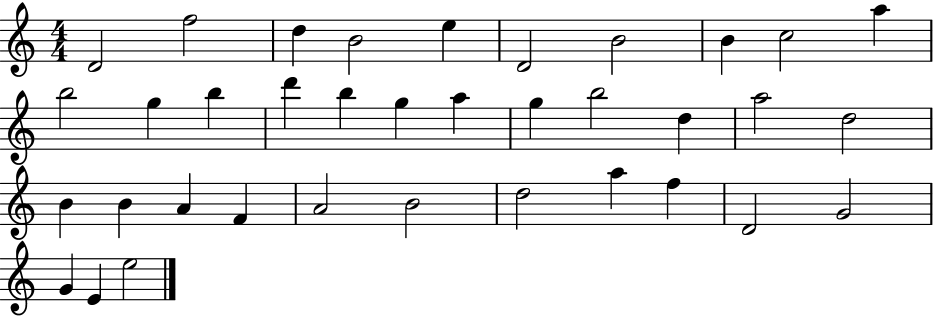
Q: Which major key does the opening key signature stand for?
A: C major